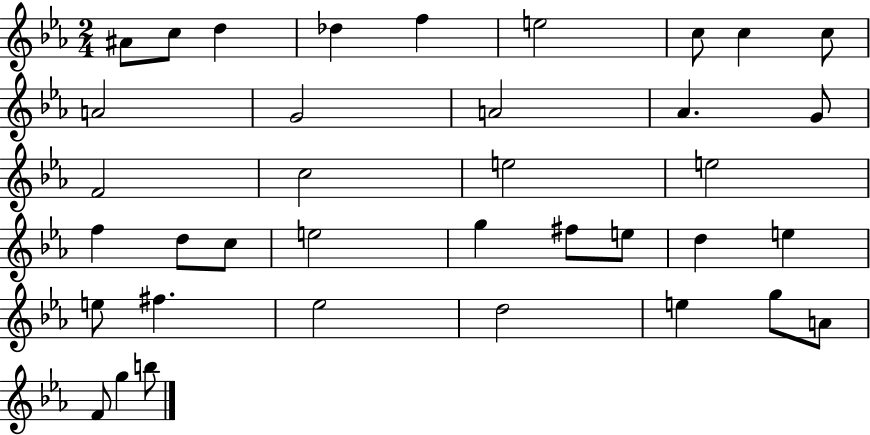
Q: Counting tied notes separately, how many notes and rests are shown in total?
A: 37